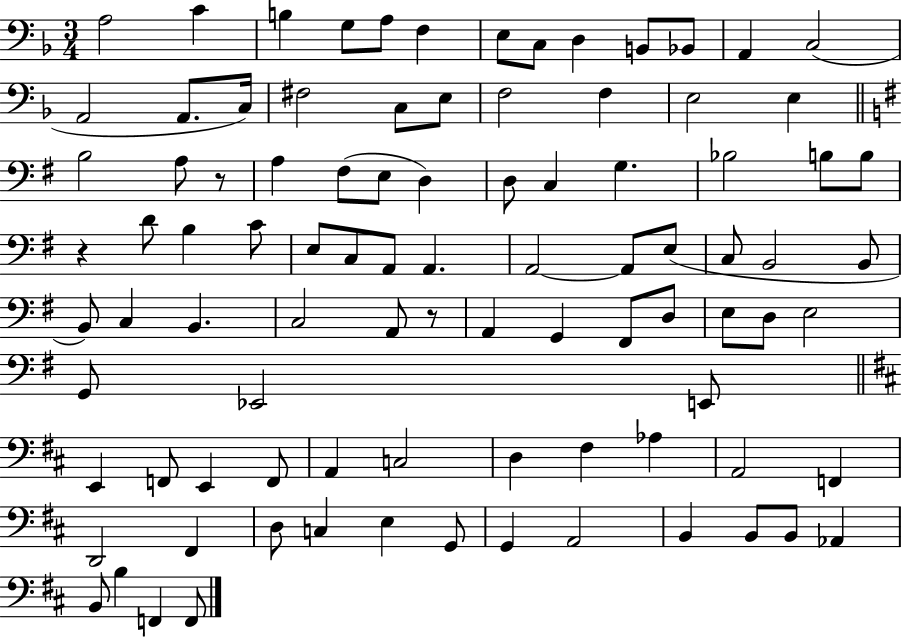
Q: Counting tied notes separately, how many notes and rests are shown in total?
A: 93